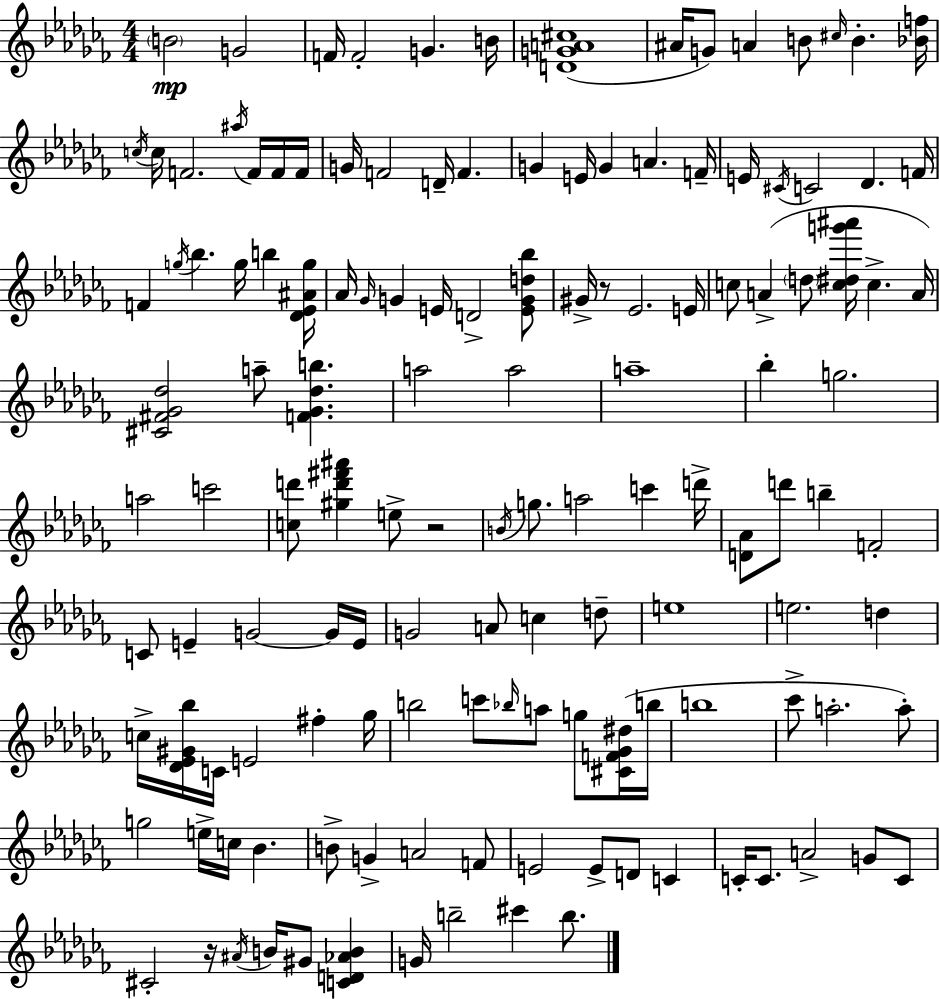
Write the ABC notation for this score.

X:1
T:
M:4/4
L:1/8
K:Abm
!mp!=B4 =G4 | =F/2 .=F4 =G3 =B/2 | ([=D=G=A^c]8 | ^A/2 =G) =A2 =B {^c/2} .=B3 [_B=f]/2 |
{/=c/2} =c/2 =F6 {/^a/2} =F/2 =F/2 =F/2 | =G/2 =F4 !tenuto!=D/2 =F3 | =G2 =E/2 =G2 =A3 !tenuto!=F/2 | =E/2 {/^C/2} =C4 D3 =F/2 |
=F2 {/=g/2} b3 =g/2 =b2 [DE^A=g]/2 | A/2 {G/2} =G2 =E/2 !accent!=D4 [=E=G=db] | !accent!^G/2 z E6 =E/2 | =c (!accent!=A2 =d [=c^d=g'^a']/2 !accent!=c3 =A/2) |
[^C^FGd]4 !tenuto!=a [=FGd=b]3 | =a4 =a4 | !tenuto!=a8 | .b2 =g6 |
=a4 =c'4 | [=c=d'] [^g=d'^f'^a']2 !accent!=e z4 | {/=B/2} =g3/2 =a4 =c'2 !accent!=d'/2 | [=DA] =d' !tenuto!=b2 .=F4 |
=C !tenuto!=E2 =G4- =G/2 =E/2 | =G4 =A =c2 !tenuto!=d | =e8 | =e6 =d2 |
!accent!=c/2 [DE^Gb]/2 =C/2 =E4 .^f2 _g/2 | =b4 =c' {_b/2} =a =g ([^C=F_G^d]/2 =b/2 | =b8 | !accent!c' .=a6 .=a) |
=g4 !accent!=e/2 =c/2 B3 | !accent!=B !accent!=G2 =A4 =F | =E4 !accent!=E =D =C2 | .=C/2 =C3/2 !accent!=A4 =G =C |
.^C4 z/2 {/^A/2} =B/2 ^G [=C=D_A=B]2 | =G/2 !tenuto!=b4 ^c'2 =b3/2 |]